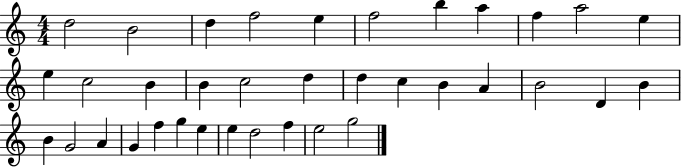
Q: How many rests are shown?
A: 0